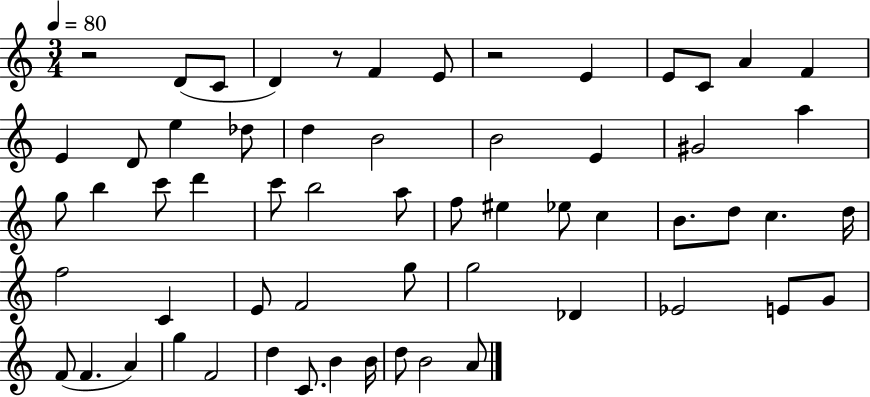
R/h D4/e C4/e D4/q R/e F4/q E4/e R/h E4/q E4/e C4/e A4/q F4/q E4/q D4/e E5/q Db5/e D5/q B4/h B4/h E4/q G#4/h A5/q G5/e B5/q C6/e D6/q C6/e B5/h A5/e F5/e E#5/q Eb5/e C5/q B4/e. D5/e C5/q. D5/s F5/h C4/q E4/e F4/h G5/e G5/h Db4/q Eb4/h E4/e G4/e F4/e F4/q. A4/q G5/q F4/h D5/q C4/e. B4/q B4/s D5/e B4/h A4/e